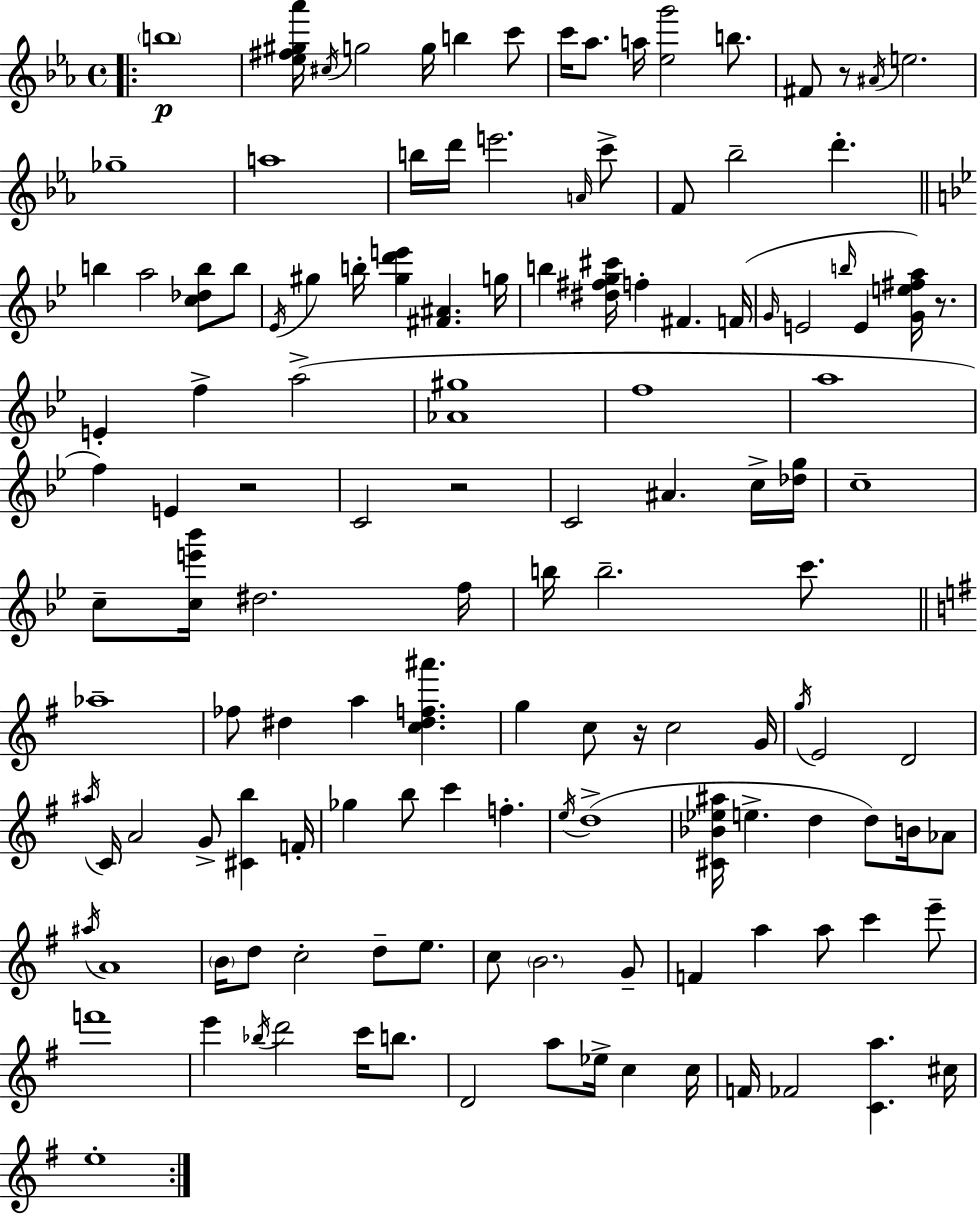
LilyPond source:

{
  \clef treble
  \time 4/4
  \defaultTimeSignature
  \key c \minor
  \repeat volta 2 { \bar ".|:" \parenthesize b''1\p | <ees'' fis'' gis'' aes'''>16 \acciaccatura { cis''16 } g''2 g''16 b''4 c'''8 | c'''16 aes''8. a''16 <ees'' g'''>2 b''8. | fis'8 r8 \acciaccatura { ais'16 } e''2. | \break ges''1-- | a''1 | b''16 d'''16 e'''2. \grace { a'16 } c'''8-> | f'8 bes''2-- d'''4.-. | \break \bar "||" \break \key bes \major b''4 a''2 <c'' des'' b''>8 b''8 | \acciaccatura { ees'16 } gis''4 b''16-. <gis'' d''' e'''>4 <fis' ais'>4. g''16 | b''4 <dis'' fis'' g'' cis'''>16 f''4-. fis'4. f'16( | \grace { g'16 } e'2 \grace { b''16 } e'4 <g' e'' fis'' a''>16) r8. | \break e'4-. f''4-> a''2->( | <aes' gis''>1 | f''1 | a''1 | \break f''4) e'4 r2 | c'2 r2 | c'2 ais'4. c''16-> <des'' g''>16 | c''1-- | \break c''8-- <c'' e''' bes'''>16 dis''2. f''16 | b''16 b''2.-- c'''8. | \bar "||" \break \key g \major aes''1-- | fes''8 dis''4 a''4 <c'' dis'' f'' ais'''>4. | g''4 c''8 r16 c''2 g'16 | \acciaccatura { g''16 } e'2 d'2 | \break \acciaccatura { ais''16 } c'16 a'2 g'8-> <cis' b''>4 f'16-. | ges''4 b''8 c'''4 f''4.-. | \acciaccatura { e''16 }( d''1-> | <cis' bes' ees'' ais''>16 e''4.-> d''4 d''8) b'16 aes'8 | \break \acciaccatura { ais''16 } a'1 | \parenthesize b'16 d''8 c''2-. d''8-- e''8. | c''8 \parenthesize b'2. g'8-- | f'4 a''4 a''8 c'''4 e'''8-- | \break f'''1 | e'''4 \acciaccatura { bes''16 } d'''2 c'''16 b''8. | d'2 a''8 ees''16-> c''4 c''16 | f'16 fes'2 <c' a''>4. cis''16 | \break e''1-. | }
}